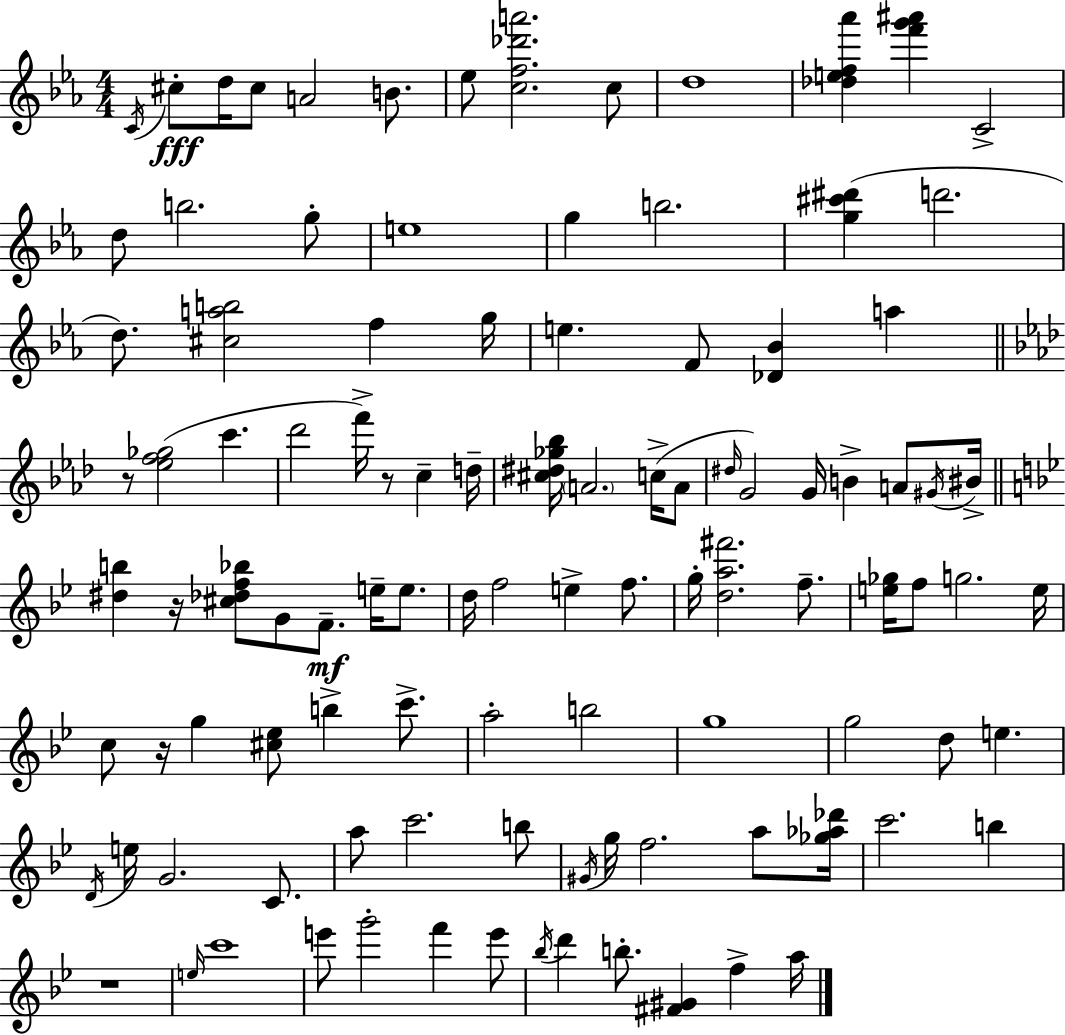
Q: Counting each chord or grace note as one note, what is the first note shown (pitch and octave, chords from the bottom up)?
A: C4